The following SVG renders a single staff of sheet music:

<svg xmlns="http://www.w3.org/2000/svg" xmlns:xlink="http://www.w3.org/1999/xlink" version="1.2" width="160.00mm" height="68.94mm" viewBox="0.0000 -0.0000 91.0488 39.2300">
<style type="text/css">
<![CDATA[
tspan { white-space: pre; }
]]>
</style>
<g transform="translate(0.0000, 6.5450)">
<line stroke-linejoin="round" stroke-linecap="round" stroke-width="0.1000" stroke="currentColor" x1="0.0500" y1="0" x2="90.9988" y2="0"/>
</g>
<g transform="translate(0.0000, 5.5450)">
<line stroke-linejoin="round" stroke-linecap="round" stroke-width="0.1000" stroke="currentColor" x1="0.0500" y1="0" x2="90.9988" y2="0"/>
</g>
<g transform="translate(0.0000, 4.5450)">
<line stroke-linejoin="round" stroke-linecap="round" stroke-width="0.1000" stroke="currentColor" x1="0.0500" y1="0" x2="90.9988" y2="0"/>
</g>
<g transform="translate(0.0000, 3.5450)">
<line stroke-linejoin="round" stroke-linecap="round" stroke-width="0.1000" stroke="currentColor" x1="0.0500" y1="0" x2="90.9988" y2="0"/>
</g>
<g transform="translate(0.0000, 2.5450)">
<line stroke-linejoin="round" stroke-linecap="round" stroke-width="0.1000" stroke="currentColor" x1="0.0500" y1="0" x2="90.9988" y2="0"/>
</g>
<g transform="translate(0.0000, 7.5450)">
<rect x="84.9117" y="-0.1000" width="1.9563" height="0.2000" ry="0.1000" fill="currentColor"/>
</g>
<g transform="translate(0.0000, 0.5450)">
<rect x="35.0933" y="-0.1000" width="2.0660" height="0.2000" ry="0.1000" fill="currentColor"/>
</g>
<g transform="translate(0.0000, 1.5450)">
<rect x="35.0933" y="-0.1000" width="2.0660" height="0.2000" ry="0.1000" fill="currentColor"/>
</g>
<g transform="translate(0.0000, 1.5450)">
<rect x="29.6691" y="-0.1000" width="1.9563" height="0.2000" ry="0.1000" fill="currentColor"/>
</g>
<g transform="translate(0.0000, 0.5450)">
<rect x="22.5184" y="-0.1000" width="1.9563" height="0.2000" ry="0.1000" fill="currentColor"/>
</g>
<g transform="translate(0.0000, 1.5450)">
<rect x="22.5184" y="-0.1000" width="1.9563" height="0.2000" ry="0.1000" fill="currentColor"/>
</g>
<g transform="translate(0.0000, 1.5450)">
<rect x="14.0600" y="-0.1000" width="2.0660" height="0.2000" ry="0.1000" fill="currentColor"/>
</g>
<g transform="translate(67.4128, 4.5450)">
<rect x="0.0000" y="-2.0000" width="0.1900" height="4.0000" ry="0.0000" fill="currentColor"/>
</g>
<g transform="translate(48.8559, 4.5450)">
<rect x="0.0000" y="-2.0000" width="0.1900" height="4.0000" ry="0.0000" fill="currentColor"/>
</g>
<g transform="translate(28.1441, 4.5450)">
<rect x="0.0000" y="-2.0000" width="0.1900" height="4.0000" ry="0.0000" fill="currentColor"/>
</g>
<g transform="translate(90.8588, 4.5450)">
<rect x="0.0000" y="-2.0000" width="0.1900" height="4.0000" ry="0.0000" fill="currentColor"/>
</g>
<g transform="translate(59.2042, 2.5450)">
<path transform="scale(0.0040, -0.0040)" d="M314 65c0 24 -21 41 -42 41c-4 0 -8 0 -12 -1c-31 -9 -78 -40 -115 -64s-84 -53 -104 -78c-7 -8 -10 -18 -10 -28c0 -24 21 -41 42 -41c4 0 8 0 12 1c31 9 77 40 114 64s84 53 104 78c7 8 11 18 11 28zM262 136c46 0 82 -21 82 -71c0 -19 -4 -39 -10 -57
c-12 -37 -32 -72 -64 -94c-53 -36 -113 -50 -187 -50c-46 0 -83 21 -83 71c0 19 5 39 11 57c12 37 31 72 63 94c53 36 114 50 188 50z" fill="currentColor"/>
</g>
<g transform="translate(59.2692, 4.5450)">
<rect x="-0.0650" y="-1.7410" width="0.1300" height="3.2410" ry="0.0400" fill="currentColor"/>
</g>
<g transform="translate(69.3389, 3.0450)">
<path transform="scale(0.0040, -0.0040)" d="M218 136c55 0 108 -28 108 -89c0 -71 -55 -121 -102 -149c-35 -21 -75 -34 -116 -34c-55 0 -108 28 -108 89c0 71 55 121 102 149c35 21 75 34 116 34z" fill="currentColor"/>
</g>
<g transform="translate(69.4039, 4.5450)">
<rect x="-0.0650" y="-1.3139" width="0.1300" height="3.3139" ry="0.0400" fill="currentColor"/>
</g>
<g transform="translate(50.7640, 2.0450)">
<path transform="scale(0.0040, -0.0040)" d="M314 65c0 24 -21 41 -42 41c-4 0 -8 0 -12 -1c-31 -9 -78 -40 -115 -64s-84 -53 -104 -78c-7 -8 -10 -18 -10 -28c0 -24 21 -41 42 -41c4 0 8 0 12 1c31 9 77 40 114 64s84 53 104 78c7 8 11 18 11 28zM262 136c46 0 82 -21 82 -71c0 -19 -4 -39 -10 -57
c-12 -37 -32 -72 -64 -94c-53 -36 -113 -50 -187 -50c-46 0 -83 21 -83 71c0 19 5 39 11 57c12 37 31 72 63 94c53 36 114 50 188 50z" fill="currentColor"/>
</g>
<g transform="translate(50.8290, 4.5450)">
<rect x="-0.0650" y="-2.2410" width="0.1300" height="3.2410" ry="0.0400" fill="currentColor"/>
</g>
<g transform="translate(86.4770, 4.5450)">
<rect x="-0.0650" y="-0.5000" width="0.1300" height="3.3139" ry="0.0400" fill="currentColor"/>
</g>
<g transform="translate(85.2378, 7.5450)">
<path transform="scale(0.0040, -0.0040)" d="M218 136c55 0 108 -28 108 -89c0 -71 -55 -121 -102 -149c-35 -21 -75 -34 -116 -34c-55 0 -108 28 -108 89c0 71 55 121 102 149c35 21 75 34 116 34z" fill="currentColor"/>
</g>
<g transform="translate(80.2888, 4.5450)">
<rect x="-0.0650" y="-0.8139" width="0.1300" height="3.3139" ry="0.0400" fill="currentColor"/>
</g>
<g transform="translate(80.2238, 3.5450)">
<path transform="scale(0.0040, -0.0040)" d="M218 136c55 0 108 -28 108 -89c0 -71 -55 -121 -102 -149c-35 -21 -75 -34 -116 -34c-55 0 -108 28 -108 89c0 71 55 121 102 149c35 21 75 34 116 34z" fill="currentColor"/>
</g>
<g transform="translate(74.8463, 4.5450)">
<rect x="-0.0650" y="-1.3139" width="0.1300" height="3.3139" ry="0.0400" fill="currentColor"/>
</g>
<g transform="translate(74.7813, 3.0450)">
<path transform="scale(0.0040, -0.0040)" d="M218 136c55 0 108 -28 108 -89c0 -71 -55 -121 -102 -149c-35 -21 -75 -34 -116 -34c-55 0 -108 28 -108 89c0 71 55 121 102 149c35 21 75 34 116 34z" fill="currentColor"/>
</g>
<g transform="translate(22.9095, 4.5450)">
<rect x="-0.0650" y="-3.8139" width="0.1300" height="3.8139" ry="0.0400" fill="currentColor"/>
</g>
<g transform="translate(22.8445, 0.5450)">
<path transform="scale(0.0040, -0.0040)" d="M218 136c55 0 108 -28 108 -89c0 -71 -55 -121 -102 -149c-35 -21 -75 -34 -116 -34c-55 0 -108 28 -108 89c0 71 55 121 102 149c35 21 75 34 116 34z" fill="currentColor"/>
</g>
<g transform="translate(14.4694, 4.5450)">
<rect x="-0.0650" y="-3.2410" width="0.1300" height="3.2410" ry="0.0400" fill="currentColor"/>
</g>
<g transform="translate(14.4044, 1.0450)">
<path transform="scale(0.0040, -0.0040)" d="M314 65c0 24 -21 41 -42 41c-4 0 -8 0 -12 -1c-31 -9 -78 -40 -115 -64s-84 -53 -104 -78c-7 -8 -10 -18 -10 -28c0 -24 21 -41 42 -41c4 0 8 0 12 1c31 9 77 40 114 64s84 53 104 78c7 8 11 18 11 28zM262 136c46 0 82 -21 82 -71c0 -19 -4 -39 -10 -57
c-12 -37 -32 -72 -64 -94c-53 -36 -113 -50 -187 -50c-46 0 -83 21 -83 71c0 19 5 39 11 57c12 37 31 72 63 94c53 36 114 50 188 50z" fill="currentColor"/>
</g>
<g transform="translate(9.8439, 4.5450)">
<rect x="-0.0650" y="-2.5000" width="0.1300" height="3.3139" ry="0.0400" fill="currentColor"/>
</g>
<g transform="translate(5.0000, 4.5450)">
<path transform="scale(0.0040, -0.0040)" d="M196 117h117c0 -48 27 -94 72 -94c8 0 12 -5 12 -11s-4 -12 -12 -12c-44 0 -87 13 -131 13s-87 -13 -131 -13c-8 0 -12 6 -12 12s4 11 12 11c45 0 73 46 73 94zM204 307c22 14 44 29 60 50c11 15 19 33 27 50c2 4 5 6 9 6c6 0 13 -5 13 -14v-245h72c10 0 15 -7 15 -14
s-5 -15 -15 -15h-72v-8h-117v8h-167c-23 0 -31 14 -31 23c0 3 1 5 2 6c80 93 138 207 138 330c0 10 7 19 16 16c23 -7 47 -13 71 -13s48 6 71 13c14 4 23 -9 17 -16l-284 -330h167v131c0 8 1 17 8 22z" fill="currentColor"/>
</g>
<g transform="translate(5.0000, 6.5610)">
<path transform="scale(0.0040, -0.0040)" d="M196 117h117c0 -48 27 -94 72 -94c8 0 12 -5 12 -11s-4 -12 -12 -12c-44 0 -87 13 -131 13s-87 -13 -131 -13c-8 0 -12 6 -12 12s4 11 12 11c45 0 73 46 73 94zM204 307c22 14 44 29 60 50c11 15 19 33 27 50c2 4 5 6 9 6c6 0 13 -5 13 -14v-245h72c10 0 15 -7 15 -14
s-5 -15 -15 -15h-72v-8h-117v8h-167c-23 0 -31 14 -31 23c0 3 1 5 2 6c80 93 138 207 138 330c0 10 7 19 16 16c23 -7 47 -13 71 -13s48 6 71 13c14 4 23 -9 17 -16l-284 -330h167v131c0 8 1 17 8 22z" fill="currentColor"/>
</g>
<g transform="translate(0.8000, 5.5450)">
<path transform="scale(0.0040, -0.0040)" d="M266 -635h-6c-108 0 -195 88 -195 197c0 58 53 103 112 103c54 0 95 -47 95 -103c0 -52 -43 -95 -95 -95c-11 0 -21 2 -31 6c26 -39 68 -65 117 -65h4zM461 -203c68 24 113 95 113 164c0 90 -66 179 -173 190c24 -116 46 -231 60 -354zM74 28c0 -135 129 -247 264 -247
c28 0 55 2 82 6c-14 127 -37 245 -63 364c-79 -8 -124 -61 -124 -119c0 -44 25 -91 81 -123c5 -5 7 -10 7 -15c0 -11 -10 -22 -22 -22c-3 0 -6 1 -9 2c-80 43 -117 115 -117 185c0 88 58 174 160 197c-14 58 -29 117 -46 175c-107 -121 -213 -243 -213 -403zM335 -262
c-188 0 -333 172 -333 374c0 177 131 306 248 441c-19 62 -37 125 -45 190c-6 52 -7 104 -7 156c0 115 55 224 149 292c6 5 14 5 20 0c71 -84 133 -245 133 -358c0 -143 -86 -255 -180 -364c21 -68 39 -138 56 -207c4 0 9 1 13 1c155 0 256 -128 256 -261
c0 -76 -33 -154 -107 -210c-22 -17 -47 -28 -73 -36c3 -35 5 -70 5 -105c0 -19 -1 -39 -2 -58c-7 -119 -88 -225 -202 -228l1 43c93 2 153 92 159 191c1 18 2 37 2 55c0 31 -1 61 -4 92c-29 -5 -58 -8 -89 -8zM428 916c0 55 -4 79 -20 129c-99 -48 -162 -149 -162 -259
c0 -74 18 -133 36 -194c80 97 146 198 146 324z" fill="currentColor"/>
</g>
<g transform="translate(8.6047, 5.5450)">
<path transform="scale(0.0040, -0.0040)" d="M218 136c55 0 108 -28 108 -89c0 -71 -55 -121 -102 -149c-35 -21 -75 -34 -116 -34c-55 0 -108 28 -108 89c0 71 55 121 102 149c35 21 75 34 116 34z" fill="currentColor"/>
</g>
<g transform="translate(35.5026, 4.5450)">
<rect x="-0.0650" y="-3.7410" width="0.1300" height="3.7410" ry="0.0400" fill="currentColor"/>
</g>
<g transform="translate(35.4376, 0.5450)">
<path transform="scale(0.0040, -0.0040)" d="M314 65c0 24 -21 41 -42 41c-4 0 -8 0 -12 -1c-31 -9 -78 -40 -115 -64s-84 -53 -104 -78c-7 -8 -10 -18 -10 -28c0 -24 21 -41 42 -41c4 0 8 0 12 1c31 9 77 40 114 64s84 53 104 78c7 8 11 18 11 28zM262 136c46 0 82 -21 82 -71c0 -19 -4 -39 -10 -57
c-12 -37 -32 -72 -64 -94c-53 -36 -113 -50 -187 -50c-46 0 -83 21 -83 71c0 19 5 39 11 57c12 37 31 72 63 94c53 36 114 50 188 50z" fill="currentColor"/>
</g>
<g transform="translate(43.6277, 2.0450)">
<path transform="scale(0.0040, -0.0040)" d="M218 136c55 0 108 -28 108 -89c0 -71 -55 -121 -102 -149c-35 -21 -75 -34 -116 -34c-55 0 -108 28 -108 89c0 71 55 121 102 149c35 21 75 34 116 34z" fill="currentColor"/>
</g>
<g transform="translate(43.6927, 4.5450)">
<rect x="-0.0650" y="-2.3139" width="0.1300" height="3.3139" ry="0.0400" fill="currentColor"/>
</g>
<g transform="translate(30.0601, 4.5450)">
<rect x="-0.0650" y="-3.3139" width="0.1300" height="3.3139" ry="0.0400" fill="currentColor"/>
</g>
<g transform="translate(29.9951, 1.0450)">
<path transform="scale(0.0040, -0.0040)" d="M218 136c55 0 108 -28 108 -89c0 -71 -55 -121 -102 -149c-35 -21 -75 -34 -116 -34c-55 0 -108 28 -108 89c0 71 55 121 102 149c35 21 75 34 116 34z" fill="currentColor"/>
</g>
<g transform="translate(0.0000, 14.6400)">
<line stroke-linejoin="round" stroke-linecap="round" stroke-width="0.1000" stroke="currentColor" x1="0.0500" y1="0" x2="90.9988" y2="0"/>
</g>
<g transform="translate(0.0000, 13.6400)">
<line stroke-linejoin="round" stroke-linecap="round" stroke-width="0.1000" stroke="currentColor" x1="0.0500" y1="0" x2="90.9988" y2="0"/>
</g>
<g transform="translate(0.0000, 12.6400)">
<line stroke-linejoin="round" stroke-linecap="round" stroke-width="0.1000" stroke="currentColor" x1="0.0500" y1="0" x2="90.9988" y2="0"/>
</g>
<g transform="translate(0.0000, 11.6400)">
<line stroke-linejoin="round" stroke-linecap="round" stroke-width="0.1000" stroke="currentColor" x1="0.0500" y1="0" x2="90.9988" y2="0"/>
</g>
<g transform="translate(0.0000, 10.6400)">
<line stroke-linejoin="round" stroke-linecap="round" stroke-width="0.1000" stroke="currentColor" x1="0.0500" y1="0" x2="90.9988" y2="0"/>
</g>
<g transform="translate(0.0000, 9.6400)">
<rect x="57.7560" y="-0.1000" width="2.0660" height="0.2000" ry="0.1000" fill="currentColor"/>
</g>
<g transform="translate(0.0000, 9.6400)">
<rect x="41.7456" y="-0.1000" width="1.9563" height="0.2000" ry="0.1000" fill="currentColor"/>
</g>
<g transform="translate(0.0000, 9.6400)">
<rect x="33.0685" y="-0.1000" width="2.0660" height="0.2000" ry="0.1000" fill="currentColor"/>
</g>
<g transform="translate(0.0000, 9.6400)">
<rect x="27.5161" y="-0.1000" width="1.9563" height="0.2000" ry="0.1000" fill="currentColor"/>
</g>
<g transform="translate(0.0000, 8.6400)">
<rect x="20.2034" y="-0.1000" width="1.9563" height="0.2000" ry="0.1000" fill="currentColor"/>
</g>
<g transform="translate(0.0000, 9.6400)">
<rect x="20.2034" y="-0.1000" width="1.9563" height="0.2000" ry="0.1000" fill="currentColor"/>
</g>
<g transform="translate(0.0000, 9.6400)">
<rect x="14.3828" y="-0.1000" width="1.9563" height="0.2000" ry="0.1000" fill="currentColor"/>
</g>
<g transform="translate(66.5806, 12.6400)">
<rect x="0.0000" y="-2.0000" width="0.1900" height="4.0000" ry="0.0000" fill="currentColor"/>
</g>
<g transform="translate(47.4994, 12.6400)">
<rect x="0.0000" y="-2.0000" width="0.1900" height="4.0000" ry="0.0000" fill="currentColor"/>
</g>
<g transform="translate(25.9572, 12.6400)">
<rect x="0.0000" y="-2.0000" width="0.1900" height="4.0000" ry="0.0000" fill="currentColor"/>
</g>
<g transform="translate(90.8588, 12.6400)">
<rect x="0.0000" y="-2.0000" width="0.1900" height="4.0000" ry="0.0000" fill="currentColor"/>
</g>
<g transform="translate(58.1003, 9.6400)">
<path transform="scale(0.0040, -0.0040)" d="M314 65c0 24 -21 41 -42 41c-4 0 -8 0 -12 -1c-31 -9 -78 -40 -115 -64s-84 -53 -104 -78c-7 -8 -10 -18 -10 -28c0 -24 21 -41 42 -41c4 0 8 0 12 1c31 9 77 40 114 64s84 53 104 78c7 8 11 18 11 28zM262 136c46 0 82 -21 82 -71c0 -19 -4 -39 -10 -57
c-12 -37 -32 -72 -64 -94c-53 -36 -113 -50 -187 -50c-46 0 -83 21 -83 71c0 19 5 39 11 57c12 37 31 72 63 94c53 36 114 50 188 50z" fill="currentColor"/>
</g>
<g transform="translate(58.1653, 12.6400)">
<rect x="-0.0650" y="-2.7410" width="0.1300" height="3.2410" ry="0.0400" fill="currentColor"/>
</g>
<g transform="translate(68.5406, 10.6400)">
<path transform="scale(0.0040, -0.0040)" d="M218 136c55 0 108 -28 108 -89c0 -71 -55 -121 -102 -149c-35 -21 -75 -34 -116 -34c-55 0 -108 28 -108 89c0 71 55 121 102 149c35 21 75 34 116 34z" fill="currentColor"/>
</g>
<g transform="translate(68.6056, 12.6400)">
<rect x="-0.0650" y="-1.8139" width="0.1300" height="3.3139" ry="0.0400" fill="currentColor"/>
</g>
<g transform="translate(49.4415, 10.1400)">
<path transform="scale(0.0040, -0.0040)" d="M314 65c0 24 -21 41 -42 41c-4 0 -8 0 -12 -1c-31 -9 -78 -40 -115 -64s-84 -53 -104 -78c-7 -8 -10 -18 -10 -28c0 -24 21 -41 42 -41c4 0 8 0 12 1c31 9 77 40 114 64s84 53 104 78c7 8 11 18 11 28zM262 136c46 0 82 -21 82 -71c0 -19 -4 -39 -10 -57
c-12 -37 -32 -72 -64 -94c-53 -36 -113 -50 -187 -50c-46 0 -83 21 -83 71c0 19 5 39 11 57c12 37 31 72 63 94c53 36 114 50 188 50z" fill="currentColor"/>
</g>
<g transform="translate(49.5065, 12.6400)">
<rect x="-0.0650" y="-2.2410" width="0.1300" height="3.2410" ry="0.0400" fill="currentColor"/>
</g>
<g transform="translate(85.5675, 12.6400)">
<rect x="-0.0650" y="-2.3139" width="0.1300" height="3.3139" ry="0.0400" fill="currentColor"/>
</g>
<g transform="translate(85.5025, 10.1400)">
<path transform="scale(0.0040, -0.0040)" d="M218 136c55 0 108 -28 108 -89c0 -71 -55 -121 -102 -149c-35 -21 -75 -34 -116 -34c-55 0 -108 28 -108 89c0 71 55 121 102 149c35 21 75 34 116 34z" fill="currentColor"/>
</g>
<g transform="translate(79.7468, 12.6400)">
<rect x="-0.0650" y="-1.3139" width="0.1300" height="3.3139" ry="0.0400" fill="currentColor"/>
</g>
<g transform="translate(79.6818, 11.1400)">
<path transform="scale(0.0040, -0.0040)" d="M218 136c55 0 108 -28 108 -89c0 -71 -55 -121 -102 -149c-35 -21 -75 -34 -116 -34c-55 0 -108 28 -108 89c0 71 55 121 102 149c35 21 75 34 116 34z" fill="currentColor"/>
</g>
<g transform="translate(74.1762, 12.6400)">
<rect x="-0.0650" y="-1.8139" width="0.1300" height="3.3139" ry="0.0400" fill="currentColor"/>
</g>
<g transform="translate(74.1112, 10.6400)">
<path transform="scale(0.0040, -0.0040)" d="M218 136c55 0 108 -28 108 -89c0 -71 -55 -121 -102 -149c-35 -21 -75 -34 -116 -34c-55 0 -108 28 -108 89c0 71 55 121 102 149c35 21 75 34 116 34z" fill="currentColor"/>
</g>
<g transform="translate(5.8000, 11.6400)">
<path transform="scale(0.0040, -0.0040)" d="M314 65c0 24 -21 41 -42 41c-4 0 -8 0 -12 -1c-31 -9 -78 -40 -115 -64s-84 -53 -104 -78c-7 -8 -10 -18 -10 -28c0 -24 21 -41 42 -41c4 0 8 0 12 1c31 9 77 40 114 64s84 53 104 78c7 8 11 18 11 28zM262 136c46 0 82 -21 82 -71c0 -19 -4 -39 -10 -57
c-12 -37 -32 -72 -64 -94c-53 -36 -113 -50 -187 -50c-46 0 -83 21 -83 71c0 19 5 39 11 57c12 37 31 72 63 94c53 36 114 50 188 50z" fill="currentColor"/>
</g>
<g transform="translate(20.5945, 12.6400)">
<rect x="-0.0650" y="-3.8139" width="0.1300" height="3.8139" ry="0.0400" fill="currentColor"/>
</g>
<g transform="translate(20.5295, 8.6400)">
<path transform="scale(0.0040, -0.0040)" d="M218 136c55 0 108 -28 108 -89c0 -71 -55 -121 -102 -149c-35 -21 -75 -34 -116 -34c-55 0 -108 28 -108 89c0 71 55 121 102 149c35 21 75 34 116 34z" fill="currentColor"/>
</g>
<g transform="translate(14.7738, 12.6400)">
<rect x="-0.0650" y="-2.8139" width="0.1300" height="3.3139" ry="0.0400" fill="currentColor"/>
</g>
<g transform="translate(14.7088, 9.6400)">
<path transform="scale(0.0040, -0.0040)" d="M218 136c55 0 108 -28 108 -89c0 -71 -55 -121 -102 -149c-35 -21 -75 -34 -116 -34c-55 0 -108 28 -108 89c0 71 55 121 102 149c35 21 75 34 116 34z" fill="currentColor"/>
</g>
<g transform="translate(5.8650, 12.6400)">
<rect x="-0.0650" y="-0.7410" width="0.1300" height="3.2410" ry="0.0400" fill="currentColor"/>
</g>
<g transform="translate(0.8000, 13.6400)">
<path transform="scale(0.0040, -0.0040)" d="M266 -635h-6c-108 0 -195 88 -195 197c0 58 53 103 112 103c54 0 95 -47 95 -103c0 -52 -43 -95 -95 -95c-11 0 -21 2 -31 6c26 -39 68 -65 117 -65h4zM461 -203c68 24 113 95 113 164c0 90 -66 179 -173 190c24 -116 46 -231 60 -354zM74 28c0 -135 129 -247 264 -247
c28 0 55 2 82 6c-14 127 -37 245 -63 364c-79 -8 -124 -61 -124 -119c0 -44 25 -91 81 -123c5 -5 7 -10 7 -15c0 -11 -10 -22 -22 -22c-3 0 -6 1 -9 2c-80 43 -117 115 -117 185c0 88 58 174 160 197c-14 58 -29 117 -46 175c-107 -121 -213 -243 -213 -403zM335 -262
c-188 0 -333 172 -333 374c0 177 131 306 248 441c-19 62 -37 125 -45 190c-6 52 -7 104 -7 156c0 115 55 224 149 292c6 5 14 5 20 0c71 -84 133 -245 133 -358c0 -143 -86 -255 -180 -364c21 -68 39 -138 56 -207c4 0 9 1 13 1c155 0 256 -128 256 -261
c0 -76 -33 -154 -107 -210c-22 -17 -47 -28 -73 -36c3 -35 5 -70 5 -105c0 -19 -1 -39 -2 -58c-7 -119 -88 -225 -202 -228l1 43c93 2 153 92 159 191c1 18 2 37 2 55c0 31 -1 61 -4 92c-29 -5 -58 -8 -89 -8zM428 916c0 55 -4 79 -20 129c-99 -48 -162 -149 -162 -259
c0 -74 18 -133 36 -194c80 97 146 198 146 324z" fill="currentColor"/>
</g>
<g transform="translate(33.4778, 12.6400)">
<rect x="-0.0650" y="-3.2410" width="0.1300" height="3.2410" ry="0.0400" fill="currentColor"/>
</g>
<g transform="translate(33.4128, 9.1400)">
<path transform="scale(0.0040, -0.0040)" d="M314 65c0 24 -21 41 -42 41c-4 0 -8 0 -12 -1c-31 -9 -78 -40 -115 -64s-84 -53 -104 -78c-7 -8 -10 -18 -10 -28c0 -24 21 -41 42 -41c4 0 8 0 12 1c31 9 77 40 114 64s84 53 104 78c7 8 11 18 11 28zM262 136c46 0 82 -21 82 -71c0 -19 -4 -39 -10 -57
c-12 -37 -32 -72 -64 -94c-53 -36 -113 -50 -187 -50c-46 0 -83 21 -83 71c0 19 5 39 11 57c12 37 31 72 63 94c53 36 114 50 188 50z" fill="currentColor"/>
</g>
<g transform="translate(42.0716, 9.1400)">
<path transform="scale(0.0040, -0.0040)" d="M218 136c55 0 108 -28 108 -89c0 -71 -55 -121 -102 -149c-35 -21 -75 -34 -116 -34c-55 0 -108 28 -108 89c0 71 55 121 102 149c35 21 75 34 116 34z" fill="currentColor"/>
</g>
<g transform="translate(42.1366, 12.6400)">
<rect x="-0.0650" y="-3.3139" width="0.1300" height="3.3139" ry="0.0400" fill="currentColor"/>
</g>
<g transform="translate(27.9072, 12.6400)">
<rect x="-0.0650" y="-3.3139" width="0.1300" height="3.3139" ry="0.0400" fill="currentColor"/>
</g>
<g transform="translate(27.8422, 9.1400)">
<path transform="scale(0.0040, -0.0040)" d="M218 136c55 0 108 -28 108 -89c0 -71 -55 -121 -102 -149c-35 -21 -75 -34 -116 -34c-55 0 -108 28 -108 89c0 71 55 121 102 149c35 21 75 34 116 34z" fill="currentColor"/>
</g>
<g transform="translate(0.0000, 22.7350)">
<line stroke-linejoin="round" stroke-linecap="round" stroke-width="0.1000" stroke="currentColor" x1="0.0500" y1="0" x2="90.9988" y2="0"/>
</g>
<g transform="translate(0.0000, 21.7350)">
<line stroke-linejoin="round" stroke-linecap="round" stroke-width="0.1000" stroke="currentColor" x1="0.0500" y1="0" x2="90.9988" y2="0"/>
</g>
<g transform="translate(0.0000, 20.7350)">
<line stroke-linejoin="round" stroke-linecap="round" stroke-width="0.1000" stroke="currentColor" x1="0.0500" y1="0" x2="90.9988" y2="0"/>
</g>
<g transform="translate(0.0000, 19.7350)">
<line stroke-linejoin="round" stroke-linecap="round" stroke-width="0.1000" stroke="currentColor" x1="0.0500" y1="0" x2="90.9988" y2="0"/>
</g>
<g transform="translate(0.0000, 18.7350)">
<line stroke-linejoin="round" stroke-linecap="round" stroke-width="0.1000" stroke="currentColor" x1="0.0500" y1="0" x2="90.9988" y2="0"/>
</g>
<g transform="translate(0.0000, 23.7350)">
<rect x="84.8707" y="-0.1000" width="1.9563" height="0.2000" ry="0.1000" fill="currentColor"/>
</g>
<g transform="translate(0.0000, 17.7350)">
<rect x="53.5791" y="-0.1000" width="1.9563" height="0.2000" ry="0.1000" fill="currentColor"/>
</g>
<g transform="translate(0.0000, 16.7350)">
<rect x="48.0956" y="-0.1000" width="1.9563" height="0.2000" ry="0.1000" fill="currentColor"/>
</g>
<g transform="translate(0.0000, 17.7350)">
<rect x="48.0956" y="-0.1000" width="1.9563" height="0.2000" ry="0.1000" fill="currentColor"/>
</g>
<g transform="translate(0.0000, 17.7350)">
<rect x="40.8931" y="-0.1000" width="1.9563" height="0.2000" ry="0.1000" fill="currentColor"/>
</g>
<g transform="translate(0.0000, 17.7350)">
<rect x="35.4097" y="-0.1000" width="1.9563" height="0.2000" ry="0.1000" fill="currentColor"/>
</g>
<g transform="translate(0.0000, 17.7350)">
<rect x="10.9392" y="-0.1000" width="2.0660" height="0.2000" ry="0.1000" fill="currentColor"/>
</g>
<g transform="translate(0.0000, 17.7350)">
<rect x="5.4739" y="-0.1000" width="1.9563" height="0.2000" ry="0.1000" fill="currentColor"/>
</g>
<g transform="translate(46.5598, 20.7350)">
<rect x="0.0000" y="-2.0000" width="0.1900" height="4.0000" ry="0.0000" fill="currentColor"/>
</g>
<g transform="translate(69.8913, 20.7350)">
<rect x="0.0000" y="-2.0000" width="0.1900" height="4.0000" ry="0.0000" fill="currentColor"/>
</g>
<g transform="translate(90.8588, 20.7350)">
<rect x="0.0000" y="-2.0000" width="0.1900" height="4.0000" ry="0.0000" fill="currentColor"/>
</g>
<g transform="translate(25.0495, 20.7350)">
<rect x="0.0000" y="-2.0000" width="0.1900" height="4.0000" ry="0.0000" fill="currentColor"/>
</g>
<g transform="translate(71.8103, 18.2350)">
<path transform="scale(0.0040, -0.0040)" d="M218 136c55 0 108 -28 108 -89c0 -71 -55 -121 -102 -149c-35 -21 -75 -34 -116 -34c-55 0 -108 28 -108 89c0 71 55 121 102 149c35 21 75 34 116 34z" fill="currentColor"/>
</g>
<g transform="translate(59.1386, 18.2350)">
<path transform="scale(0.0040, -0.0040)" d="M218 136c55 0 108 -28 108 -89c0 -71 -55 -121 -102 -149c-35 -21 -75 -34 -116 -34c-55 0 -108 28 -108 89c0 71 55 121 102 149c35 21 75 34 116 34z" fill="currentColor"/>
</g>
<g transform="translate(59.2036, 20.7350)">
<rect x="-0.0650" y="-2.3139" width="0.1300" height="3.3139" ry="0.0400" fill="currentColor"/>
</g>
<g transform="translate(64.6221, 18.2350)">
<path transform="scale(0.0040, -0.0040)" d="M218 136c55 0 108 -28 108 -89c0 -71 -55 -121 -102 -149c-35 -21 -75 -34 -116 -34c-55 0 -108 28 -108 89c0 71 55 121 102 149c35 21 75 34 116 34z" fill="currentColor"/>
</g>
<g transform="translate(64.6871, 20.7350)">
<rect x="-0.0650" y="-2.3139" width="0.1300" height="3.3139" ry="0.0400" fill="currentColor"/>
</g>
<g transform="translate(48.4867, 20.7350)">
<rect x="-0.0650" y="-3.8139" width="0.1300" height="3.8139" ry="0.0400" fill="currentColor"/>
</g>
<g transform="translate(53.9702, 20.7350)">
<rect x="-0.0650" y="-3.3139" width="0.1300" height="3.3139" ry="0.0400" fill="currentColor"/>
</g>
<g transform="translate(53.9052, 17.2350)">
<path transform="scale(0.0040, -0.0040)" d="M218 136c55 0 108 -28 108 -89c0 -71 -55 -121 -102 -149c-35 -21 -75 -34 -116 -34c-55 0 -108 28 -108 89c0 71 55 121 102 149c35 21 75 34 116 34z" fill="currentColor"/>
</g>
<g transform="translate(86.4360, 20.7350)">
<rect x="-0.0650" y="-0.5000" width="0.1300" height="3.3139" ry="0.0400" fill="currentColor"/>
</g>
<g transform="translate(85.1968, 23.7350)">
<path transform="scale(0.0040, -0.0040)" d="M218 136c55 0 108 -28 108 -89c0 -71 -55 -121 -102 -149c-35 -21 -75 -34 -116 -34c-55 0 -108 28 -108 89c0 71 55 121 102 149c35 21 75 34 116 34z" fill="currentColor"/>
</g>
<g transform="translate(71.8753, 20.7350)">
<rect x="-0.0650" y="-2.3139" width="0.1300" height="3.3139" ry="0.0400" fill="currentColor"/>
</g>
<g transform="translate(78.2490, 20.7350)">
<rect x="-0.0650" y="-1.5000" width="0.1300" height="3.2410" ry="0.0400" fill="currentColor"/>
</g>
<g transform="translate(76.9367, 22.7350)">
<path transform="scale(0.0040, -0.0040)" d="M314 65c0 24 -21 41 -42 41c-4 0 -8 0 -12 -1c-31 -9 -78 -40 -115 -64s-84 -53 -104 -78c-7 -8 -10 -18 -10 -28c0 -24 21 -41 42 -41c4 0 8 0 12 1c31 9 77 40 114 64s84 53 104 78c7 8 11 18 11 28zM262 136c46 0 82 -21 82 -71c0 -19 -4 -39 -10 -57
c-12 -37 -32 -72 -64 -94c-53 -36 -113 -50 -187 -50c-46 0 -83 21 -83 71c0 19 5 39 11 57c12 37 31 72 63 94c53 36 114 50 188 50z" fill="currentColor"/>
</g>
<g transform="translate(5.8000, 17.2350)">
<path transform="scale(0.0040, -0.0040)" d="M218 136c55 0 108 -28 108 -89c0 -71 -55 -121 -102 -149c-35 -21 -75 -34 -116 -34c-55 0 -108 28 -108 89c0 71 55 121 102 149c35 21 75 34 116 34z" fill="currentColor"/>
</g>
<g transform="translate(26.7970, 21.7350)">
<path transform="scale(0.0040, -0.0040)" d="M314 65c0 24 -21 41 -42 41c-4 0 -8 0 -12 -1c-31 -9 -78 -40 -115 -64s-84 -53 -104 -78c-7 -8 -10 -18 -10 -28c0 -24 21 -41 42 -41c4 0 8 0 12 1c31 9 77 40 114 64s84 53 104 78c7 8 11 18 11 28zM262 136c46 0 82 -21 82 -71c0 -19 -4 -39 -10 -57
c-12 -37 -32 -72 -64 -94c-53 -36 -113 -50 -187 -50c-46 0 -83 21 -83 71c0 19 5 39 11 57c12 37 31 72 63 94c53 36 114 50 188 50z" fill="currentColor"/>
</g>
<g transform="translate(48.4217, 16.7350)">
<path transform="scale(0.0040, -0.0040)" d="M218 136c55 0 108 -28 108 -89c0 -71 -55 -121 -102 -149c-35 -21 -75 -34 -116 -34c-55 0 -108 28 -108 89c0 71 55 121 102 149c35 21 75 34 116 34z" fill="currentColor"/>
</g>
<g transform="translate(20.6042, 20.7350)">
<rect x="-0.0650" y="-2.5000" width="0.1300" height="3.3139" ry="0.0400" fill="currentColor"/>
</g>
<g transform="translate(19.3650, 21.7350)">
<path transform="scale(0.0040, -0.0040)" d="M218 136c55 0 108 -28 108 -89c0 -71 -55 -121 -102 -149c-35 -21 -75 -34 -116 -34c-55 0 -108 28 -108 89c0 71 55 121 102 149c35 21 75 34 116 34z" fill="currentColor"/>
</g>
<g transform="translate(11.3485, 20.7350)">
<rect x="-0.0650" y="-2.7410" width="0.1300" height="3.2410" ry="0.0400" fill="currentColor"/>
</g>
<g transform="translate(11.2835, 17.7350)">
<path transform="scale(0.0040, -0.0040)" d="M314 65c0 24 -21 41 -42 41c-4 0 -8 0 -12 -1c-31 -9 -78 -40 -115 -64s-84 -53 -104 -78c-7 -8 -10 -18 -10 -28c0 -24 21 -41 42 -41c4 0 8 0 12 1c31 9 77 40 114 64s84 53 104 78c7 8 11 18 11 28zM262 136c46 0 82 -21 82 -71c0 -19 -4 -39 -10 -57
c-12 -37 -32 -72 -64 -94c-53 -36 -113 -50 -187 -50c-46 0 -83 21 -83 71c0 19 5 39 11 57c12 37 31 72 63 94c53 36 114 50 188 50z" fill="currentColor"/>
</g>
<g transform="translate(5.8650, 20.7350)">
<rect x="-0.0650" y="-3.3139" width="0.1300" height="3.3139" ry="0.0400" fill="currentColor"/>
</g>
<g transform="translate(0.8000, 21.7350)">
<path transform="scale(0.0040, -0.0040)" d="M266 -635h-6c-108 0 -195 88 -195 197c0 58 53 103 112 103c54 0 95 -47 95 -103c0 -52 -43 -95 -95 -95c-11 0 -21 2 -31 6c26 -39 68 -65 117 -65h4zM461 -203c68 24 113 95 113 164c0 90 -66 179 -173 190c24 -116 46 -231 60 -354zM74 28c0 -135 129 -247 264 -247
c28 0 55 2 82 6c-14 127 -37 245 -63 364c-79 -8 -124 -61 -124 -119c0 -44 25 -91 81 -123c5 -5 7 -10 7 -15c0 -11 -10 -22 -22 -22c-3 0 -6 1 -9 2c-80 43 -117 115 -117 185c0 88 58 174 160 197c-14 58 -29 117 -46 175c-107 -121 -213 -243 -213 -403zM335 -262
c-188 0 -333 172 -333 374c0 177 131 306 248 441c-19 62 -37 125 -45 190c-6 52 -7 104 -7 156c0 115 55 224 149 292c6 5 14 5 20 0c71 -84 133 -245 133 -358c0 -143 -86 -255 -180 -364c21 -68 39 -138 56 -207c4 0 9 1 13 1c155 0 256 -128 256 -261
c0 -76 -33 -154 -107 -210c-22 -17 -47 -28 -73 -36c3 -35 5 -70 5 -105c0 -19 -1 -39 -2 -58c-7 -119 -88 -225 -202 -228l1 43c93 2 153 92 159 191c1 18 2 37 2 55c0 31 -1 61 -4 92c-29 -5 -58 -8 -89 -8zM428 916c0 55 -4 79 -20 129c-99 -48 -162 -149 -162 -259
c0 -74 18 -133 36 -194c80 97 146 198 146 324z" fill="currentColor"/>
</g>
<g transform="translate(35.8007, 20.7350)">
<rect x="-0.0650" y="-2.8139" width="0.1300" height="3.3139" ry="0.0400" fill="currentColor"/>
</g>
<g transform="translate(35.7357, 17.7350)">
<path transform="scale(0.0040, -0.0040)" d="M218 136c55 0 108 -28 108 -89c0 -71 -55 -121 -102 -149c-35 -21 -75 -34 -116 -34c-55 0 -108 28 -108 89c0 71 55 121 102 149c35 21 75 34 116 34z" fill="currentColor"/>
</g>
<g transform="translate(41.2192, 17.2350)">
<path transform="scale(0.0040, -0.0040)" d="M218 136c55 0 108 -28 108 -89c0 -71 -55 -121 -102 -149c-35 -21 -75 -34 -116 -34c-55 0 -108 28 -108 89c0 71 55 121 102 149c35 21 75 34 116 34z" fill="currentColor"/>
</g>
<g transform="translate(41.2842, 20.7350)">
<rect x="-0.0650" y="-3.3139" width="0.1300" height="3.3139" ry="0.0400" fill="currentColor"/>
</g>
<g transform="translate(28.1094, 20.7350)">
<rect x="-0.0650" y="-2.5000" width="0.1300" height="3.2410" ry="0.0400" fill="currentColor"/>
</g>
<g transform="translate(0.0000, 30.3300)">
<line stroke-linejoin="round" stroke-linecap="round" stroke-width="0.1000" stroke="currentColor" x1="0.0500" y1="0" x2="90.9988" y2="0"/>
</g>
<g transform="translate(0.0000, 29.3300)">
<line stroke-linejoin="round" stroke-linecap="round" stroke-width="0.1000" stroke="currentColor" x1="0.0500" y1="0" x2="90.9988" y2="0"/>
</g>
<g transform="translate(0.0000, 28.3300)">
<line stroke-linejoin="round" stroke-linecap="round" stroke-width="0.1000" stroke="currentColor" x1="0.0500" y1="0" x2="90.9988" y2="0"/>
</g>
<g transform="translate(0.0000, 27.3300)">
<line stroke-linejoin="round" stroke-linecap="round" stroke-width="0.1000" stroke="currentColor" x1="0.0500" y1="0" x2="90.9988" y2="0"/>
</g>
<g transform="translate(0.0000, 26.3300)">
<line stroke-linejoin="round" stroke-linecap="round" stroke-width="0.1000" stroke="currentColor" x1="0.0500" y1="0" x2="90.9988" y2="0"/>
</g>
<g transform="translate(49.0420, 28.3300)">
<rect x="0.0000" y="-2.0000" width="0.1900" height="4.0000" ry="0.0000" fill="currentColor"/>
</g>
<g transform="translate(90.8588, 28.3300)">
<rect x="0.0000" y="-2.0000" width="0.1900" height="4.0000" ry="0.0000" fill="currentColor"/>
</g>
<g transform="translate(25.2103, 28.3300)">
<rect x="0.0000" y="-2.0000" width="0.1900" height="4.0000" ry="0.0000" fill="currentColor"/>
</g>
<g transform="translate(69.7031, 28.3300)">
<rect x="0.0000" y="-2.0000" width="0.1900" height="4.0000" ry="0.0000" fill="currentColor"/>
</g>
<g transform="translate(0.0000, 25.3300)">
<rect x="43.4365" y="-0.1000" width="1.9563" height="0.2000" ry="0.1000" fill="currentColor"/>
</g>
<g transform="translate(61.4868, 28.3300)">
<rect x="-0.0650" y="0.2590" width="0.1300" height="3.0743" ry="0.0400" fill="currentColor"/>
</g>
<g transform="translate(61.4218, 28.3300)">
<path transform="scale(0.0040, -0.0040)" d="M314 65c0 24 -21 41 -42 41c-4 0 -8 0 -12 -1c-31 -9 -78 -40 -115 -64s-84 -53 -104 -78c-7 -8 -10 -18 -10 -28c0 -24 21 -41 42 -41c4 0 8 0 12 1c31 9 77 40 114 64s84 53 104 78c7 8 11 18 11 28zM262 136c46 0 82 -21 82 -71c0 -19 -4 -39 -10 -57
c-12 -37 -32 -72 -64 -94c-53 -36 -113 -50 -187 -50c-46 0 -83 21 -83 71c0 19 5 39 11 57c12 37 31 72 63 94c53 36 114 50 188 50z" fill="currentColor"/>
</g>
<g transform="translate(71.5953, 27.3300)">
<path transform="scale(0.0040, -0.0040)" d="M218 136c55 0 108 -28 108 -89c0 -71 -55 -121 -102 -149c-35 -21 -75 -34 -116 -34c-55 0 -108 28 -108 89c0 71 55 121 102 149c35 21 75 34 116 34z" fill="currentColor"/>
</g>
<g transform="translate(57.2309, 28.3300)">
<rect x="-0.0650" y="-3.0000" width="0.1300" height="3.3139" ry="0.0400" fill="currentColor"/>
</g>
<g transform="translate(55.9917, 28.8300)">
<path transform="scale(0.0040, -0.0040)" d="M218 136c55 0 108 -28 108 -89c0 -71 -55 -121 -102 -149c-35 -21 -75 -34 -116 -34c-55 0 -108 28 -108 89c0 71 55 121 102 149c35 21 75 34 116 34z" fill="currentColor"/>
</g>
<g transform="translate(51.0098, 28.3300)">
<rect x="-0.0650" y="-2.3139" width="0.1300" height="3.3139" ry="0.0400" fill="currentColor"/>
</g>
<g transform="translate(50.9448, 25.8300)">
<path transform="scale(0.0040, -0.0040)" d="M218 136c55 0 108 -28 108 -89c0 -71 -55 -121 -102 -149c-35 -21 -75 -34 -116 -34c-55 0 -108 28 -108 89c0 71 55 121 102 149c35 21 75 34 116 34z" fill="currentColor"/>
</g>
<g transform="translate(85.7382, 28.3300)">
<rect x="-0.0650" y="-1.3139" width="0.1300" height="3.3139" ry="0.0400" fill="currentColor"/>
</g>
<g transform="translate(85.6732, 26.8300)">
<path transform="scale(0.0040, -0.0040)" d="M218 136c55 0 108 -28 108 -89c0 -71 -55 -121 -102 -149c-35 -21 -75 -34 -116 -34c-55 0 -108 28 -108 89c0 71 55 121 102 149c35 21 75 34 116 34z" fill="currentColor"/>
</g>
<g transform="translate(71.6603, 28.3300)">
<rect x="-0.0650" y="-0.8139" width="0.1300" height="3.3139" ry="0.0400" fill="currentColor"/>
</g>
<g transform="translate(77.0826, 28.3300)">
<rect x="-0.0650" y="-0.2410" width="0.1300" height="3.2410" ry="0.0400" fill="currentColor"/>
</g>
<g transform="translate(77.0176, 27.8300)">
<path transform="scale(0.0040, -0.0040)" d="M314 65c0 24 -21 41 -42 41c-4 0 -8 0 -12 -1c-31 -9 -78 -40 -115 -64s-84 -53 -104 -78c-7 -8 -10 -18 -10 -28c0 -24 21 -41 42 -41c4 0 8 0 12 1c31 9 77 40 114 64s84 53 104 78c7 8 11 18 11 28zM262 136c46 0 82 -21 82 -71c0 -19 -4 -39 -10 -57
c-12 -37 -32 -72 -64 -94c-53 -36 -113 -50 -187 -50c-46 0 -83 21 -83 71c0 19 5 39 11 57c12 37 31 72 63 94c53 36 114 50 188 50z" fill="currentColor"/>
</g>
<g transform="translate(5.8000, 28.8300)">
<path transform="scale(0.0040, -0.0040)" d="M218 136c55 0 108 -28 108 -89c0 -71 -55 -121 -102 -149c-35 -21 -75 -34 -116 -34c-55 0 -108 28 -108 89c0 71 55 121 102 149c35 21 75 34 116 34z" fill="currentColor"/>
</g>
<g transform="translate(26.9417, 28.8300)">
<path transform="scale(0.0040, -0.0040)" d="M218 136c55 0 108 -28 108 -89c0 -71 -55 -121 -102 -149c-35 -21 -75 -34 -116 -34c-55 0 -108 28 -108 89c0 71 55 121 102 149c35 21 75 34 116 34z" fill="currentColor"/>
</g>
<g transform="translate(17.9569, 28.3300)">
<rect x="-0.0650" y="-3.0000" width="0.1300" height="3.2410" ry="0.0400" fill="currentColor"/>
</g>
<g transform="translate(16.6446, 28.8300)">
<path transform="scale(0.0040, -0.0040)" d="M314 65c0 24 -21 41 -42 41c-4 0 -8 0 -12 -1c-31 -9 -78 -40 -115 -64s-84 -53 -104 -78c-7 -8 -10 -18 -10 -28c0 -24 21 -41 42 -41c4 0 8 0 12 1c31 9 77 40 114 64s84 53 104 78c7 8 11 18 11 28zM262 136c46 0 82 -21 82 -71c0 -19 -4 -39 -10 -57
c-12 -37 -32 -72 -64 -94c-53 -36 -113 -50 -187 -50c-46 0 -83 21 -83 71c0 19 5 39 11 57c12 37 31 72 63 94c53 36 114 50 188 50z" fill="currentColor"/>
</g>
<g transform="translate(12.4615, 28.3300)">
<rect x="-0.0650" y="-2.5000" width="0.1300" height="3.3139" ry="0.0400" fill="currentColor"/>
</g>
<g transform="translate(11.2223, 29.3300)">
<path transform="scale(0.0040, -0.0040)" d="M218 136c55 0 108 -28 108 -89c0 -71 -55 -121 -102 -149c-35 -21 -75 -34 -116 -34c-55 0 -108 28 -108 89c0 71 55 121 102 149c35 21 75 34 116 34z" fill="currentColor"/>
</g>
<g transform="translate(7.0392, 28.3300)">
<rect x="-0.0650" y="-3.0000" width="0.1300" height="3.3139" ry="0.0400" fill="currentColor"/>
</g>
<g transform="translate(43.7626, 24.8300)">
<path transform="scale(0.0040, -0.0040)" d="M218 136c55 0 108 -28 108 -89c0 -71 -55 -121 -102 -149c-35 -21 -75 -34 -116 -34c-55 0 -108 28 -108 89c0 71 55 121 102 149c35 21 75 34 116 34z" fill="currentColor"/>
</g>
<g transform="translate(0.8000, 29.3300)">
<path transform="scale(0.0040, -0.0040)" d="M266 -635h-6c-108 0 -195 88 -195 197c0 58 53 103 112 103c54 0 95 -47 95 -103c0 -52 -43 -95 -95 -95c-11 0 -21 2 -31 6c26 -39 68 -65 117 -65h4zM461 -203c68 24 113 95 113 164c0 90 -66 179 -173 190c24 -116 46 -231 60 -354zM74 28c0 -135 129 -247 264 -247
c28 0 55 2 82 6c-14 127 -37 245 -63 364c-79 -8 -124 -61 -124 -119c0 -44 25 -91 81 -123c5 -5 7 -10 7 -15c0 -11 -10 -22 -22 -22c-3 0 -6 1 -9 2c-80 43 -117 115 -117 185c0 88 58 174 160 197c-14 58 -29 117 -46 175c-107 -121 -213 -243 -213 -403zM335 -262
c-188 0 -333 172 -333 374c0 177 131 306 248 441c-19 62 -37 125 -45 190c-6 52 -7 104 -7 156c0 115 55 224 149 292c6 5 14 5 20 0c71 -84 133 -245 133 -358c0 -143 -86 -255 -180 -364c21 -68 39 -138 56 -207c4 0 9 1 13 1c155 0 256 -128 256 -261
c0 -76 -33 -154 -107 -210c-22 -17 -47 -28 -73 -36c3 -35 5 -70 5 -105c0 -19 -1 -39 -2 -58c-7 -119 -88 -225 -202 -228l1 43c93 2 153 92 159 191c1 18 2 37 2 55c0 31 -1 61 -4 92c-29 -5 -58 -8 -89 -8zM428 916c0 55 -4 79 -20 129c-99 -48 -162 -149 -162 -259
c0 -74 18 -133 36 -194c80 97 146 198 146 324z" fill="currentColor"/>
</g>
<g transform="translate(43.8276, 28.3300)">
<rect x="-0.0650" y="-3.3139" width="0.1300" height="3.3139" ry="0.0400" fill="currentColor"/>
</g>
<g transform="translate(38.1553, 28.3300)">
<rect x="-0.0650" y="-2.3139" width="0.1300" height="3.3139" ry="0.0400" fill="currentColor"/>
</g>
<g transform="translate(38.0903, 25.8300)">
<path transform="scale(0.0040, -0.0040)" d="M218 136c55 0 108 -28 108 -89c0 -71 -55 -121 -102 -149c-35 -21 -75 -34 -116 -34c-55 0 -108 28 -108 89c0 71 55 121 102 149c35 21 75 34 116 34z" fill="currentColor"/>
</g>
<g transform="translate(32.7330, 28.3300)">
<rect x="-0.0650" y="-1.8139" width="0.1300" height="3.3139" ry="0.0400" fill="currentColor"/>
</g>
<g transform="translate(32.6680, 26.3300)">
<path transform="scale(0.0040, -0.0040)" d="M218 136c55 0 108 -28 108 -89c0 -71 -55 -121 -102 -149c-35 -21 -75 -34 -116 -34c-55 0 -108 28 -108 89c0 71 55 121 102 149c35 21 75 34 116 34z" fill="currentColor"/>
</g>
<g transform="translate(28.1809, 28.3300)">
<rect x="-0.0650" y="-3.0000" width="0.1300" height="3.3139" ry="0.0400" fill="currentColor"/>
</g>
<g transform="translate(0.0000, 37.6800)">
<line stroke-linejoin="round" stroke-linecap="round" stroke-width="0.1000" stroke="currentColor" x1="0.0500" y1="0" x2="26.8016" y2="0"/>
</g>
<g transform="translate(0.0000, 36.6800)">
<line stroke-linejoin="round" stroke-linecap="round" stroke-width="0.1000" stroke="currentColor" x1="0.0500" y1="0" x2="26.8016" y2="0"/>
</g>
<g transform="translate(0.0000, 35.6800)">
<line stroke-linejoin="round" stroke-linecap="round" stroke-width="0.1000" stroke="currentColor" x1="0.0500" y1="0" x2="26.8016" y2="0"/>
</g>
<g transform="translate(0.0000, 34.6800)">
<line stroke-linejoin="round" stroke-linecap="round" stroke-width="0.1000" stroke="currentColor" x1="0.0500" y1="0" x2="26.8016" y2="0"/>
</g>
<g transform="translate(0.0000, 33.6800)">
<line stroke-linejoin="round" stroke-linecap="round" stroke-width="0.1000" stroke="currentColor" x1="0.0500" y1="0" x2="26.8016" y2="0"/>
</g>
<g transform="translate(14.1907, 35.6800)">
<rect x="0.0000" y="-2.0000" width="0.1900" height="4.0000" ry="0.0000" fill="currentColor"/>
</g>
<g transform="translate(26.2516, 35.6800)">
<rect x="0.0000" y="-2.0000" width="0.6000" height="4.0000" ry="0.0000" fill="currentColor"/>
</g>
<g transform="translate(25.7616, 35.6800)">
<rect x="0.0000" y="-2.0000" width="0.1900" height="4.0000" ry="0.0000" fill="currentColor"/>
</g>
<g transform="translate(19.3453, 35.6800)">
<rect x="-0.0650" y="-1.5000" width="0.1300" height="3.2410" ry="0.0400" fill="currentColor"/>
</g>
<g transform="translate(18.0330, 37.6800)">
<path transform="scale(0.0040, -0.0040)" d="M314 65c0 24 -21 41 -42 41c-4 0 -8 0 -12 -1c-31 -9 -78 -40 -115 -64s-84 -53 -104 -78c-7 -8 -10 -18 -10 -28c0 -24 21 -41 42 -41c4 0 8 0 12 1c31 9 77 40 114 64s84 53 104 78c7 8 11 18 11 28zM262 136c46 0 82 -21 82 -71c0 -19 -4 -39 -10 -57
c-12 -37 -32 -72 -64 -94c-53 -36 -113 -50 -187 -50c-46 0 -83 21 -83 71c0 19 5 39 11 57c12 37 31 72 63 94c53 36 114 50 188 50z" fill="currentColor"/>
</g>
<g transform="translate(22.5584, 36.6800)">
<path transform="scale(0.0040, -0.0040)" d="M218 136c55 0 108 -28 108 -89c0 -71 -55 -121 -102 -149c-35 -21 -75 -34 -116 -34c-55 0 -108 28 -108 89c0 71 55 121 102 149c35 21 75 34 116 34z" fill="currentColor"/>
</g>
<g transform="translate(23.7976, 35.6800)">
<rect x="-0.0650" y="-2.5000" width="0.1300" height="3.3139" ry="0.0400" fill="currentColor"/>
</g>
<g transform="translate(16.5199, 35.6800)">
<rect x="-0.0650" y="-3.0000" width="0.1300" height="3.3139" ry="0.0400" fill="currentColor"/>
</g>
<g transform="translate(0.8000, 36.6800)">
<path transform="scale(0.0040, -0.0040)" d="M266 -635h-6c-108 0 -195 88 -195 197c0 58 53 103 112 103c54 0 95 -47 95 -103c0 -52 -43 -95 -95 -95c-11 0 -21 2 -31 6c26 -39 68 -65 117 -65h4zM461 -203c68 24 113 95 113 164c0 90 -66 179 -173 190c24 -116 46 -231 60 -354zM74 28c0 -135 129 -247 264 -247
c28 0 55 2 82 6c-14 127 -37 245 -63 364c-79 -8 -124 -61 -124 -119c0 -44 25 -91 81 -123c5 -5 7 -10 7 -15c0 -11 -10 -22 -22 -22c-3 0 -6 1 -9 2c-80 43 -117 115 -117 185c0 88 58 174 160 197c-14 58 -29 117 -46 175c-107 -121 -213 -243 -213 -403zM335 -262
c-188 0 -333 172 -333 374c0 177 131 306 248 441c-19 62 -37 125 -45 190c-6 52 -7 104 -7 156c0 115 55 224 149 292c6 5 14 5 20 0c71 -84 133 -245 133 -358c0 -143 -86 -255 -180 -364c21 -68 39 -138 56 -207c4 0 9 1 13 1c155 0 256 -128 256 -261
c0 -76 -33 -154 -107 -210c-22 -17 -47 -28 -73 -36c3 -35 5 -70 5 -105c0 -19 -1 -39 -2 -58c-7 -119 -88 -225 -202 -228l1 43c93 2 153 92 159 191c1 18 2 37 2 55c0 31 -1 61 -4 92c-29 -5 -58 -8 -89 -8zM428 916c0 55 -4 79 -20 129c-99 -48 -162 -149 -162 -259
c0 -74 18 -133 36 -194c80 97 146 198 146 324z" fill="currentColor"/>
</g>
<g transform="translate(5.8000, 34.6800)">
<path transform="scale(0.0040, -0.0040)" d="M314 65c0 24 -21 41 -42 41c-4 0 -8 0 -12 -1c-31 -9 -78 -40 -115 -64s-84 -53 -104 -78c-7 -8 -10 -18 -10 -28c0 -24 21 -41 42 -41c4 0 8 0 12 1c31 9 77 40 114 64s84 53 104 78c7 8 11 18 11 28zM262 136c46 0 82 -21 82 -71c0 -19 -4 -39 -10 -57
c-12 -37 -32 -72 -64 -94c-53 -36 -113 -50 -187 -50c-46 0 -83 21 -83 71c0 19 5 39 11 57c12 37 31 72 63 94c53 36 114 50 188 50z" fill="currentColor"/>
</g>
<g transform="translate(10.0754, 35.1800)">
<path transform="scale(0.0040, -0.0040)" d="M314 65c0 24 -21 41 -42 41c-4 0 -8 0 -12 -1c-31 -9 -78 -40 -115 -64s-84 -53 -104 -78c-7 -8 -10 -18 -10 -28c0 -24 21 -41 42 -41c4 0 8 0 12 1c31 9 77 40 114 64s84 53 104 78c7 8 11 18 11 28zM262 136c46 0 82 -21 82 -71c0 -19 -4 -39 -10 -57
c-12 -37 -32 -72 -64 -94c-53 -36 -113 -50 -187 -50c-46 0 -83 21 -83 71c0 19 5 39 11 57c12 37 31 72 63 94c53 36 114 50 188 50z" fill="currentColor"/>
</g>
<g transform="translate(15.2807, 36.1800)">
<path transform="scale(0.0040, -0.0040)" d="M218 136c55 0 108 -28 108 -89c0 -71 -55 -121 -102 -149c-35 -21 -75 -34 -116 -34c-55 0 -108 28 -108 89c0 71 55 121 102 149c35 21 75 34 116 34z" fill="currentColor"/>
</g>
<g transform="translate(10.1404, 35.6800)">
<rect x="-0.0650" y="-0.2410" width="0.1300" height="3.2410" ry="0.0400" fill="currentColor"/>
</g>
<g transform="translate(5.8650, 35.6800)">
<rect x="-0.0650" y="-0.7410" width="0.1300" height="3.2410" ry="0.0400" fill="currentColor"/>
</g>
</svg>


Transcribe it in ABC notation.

X:1
T:
M:4/4
L:1/8
K:C
G2 b4 c'2 | b2 c'4 g2 | g4 f4 | e2 e2 d2 C2 |
d4 a2 c'2 | b2 b4 b2 | g4 a4 | f2 f2 e2 g2 |
b2 a4 G2 | G4 a2 b2 | c'2 b2 g2 g2 | g2 E4 C2 |
A2 G2 A4 | A2 f2 g2 b2 | g2 A2 B4 | d2 c4 e2 |
d4 c4 | A2 E4 G2 |]